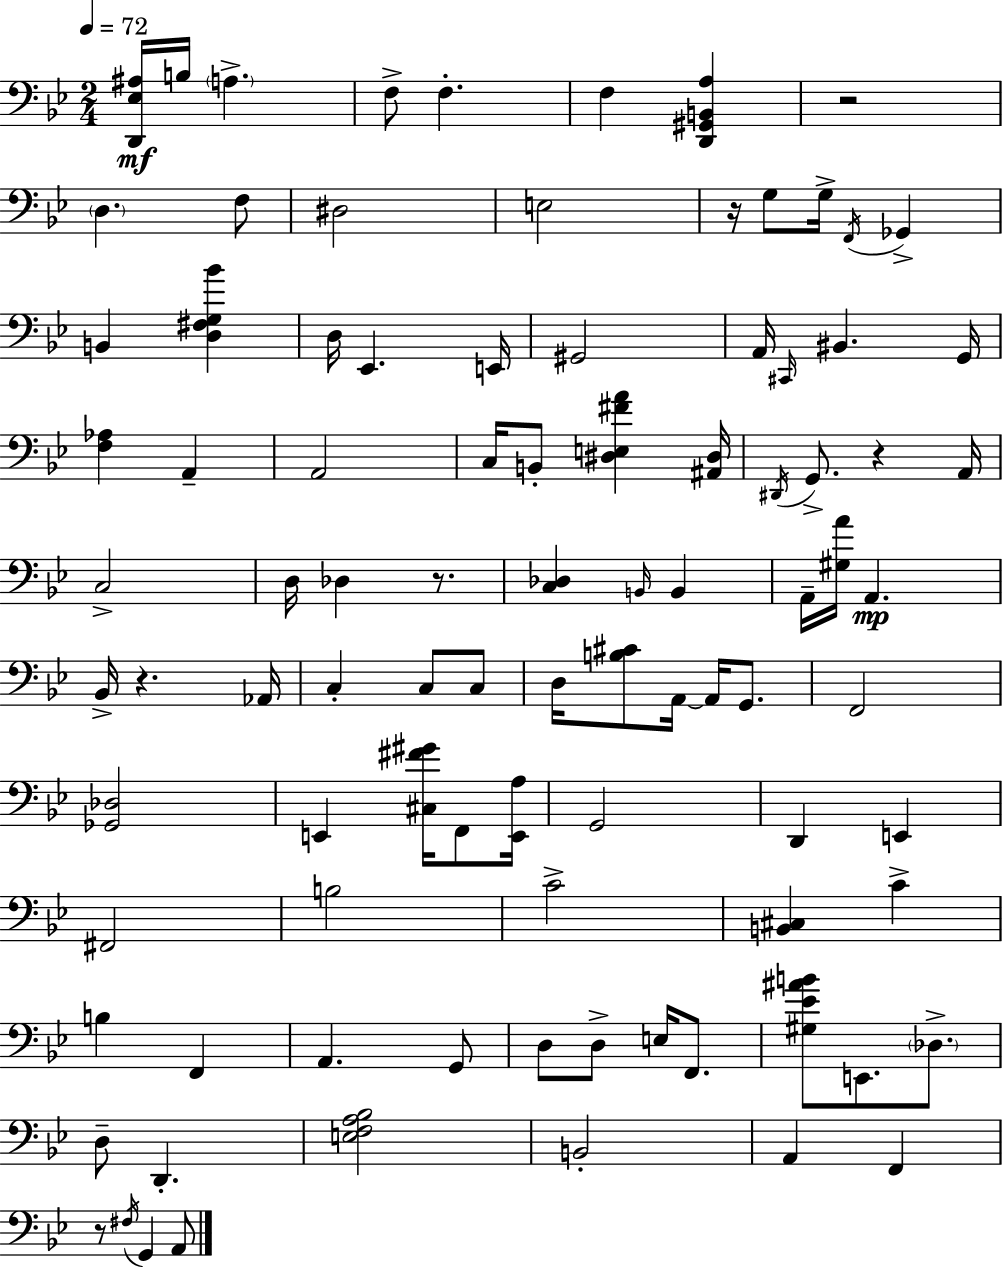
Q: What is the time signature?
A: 2/4